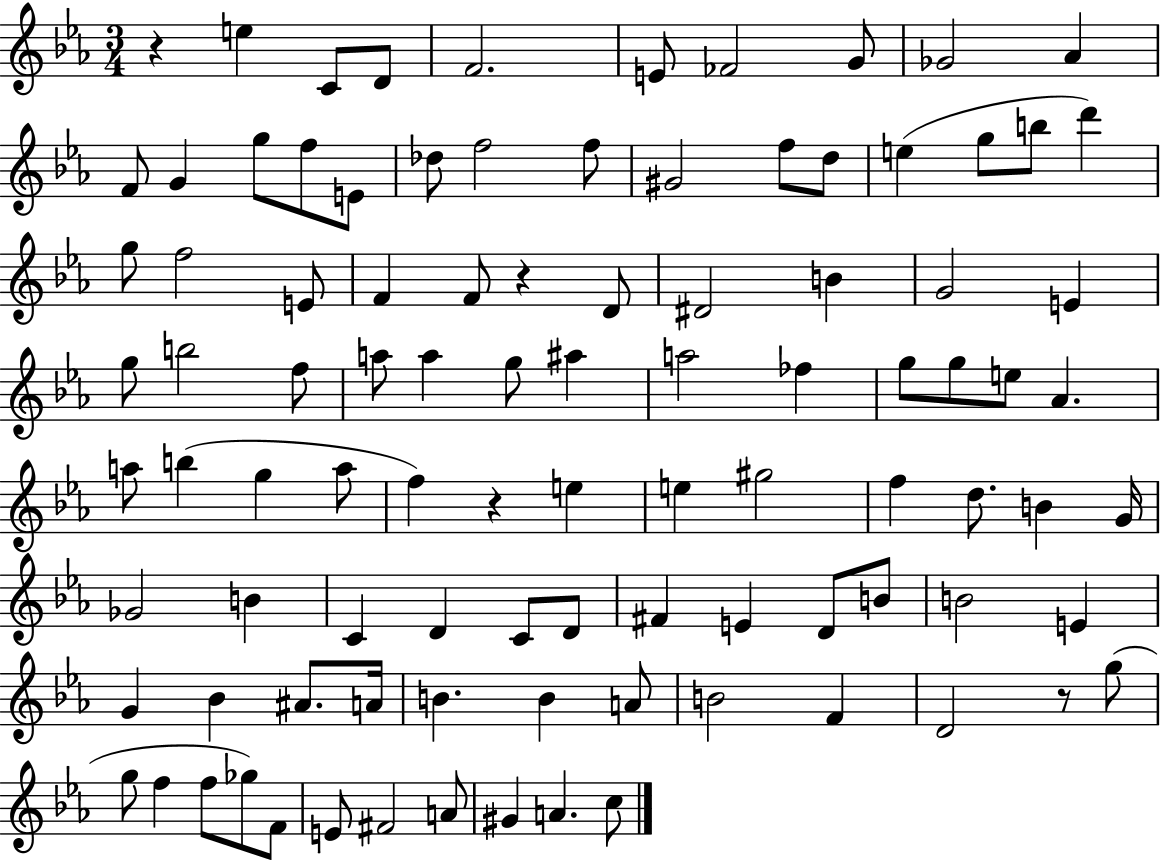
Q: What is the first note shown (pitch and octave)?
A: E5